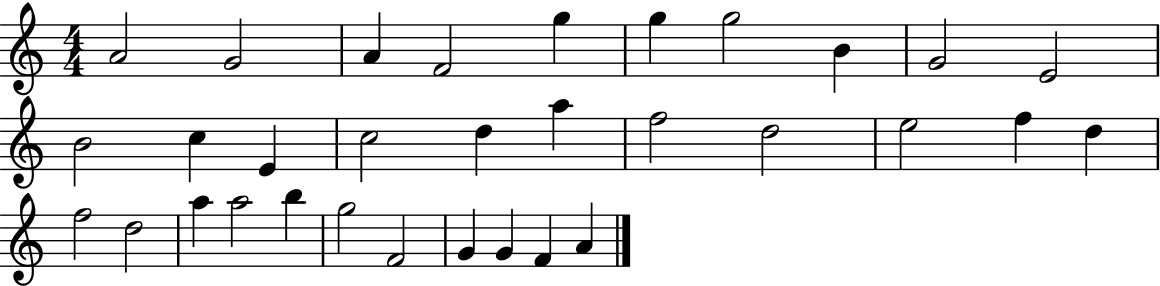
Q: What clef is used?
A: treble